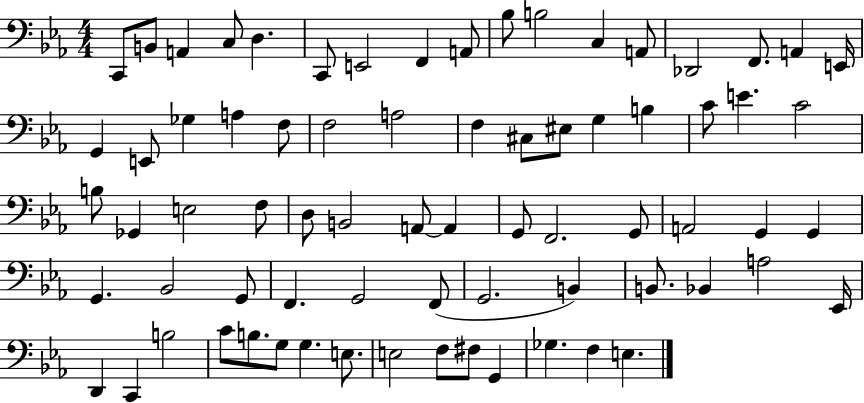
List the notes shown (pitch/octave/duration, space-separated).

C2/e B2/e A2/q C3/e D3/q. C2/e E2/h F2/q A2/e Bb3/e B3/h C3/q A2/e Db2/h F2/e. A2/q E2/s G2/q E2/e Gb3/q A3/q F3/e F3/h A3/h F3/q C#3/e E#3/e G3/q B3/q C4/e E4/q. C4/h B3/e Gb2/q E3/h F3/e D3/e B2/h A2/e A2/q G2/e F2/h. G2/e A2/h G2/q G2/q G2/q. Bb2/h G2/e F2/q. G2/h F2/e G2/h. B2/q B2/e. Bb2/q A3/h Eb2/s D2/q C2/q B3/h C4/e B3/e. G3/e G3/q. E3/e. E3/h F3/e F#3/e G2/q Gb3/q. F3/q E3/q.